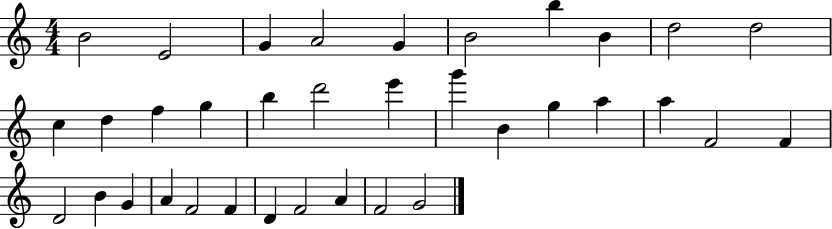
B4/h E4/h G4/q A4/h G4/q B4/h B5/q B4/q D5/h D5/h C5/q D5/q F5/q G5/q B5/q D6/h E6/q G6/q B4/q G5/q A5/q A5/q F4/h F4/q D4/h B4/q G4/q A4/q F4/h F4/q D4/q F4/h A4/q F4/h G4/h